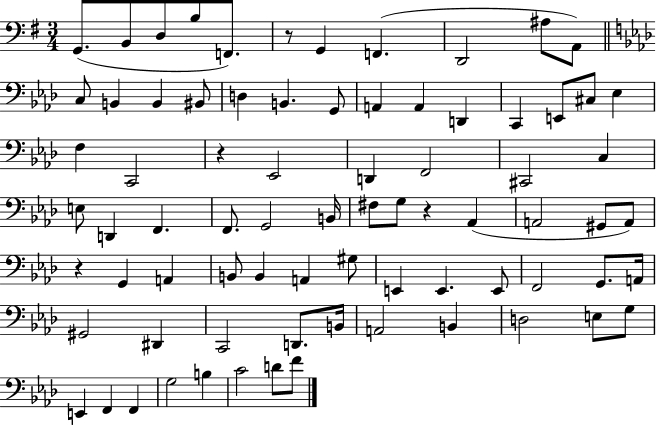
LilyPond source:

{
  \clef bass
  \numericTimeSignature
  \time 3/4
  \key g \major
  g,8.( b,8 d8 b8 f,8.) | r8 g,4 f,4.( | d,2 ais8 a,8) | \bar "||" \break \key f \minor c8 b,4 b,4 bis,8 | d4 b,4. g,8 | a,4 a,4 d,4 | c,4 e,8 cis8 ees4 | \break f4 c,2 | r4 ees,2 | d,4 f,2 | cis,2 c4 | \break e8 d,4 f,4. | f,8. g,2 b,16 | fis8 g8 r4 aes,4( | a,2 gis,8 a,8) | \break r4 g,4 a,4 | b,8 b,4 a,4 gis8 | e,4 e,4. e,8 | f,2 g,8. a,16 | \break gis,2 dis,4 | c,2 d,8. b,16 | a,2 b,4 | d2 e8 g8 | \break e,4 f,4 f,4 | g2 b4 | c'2 d'8 f'8 | \bar "|."
}